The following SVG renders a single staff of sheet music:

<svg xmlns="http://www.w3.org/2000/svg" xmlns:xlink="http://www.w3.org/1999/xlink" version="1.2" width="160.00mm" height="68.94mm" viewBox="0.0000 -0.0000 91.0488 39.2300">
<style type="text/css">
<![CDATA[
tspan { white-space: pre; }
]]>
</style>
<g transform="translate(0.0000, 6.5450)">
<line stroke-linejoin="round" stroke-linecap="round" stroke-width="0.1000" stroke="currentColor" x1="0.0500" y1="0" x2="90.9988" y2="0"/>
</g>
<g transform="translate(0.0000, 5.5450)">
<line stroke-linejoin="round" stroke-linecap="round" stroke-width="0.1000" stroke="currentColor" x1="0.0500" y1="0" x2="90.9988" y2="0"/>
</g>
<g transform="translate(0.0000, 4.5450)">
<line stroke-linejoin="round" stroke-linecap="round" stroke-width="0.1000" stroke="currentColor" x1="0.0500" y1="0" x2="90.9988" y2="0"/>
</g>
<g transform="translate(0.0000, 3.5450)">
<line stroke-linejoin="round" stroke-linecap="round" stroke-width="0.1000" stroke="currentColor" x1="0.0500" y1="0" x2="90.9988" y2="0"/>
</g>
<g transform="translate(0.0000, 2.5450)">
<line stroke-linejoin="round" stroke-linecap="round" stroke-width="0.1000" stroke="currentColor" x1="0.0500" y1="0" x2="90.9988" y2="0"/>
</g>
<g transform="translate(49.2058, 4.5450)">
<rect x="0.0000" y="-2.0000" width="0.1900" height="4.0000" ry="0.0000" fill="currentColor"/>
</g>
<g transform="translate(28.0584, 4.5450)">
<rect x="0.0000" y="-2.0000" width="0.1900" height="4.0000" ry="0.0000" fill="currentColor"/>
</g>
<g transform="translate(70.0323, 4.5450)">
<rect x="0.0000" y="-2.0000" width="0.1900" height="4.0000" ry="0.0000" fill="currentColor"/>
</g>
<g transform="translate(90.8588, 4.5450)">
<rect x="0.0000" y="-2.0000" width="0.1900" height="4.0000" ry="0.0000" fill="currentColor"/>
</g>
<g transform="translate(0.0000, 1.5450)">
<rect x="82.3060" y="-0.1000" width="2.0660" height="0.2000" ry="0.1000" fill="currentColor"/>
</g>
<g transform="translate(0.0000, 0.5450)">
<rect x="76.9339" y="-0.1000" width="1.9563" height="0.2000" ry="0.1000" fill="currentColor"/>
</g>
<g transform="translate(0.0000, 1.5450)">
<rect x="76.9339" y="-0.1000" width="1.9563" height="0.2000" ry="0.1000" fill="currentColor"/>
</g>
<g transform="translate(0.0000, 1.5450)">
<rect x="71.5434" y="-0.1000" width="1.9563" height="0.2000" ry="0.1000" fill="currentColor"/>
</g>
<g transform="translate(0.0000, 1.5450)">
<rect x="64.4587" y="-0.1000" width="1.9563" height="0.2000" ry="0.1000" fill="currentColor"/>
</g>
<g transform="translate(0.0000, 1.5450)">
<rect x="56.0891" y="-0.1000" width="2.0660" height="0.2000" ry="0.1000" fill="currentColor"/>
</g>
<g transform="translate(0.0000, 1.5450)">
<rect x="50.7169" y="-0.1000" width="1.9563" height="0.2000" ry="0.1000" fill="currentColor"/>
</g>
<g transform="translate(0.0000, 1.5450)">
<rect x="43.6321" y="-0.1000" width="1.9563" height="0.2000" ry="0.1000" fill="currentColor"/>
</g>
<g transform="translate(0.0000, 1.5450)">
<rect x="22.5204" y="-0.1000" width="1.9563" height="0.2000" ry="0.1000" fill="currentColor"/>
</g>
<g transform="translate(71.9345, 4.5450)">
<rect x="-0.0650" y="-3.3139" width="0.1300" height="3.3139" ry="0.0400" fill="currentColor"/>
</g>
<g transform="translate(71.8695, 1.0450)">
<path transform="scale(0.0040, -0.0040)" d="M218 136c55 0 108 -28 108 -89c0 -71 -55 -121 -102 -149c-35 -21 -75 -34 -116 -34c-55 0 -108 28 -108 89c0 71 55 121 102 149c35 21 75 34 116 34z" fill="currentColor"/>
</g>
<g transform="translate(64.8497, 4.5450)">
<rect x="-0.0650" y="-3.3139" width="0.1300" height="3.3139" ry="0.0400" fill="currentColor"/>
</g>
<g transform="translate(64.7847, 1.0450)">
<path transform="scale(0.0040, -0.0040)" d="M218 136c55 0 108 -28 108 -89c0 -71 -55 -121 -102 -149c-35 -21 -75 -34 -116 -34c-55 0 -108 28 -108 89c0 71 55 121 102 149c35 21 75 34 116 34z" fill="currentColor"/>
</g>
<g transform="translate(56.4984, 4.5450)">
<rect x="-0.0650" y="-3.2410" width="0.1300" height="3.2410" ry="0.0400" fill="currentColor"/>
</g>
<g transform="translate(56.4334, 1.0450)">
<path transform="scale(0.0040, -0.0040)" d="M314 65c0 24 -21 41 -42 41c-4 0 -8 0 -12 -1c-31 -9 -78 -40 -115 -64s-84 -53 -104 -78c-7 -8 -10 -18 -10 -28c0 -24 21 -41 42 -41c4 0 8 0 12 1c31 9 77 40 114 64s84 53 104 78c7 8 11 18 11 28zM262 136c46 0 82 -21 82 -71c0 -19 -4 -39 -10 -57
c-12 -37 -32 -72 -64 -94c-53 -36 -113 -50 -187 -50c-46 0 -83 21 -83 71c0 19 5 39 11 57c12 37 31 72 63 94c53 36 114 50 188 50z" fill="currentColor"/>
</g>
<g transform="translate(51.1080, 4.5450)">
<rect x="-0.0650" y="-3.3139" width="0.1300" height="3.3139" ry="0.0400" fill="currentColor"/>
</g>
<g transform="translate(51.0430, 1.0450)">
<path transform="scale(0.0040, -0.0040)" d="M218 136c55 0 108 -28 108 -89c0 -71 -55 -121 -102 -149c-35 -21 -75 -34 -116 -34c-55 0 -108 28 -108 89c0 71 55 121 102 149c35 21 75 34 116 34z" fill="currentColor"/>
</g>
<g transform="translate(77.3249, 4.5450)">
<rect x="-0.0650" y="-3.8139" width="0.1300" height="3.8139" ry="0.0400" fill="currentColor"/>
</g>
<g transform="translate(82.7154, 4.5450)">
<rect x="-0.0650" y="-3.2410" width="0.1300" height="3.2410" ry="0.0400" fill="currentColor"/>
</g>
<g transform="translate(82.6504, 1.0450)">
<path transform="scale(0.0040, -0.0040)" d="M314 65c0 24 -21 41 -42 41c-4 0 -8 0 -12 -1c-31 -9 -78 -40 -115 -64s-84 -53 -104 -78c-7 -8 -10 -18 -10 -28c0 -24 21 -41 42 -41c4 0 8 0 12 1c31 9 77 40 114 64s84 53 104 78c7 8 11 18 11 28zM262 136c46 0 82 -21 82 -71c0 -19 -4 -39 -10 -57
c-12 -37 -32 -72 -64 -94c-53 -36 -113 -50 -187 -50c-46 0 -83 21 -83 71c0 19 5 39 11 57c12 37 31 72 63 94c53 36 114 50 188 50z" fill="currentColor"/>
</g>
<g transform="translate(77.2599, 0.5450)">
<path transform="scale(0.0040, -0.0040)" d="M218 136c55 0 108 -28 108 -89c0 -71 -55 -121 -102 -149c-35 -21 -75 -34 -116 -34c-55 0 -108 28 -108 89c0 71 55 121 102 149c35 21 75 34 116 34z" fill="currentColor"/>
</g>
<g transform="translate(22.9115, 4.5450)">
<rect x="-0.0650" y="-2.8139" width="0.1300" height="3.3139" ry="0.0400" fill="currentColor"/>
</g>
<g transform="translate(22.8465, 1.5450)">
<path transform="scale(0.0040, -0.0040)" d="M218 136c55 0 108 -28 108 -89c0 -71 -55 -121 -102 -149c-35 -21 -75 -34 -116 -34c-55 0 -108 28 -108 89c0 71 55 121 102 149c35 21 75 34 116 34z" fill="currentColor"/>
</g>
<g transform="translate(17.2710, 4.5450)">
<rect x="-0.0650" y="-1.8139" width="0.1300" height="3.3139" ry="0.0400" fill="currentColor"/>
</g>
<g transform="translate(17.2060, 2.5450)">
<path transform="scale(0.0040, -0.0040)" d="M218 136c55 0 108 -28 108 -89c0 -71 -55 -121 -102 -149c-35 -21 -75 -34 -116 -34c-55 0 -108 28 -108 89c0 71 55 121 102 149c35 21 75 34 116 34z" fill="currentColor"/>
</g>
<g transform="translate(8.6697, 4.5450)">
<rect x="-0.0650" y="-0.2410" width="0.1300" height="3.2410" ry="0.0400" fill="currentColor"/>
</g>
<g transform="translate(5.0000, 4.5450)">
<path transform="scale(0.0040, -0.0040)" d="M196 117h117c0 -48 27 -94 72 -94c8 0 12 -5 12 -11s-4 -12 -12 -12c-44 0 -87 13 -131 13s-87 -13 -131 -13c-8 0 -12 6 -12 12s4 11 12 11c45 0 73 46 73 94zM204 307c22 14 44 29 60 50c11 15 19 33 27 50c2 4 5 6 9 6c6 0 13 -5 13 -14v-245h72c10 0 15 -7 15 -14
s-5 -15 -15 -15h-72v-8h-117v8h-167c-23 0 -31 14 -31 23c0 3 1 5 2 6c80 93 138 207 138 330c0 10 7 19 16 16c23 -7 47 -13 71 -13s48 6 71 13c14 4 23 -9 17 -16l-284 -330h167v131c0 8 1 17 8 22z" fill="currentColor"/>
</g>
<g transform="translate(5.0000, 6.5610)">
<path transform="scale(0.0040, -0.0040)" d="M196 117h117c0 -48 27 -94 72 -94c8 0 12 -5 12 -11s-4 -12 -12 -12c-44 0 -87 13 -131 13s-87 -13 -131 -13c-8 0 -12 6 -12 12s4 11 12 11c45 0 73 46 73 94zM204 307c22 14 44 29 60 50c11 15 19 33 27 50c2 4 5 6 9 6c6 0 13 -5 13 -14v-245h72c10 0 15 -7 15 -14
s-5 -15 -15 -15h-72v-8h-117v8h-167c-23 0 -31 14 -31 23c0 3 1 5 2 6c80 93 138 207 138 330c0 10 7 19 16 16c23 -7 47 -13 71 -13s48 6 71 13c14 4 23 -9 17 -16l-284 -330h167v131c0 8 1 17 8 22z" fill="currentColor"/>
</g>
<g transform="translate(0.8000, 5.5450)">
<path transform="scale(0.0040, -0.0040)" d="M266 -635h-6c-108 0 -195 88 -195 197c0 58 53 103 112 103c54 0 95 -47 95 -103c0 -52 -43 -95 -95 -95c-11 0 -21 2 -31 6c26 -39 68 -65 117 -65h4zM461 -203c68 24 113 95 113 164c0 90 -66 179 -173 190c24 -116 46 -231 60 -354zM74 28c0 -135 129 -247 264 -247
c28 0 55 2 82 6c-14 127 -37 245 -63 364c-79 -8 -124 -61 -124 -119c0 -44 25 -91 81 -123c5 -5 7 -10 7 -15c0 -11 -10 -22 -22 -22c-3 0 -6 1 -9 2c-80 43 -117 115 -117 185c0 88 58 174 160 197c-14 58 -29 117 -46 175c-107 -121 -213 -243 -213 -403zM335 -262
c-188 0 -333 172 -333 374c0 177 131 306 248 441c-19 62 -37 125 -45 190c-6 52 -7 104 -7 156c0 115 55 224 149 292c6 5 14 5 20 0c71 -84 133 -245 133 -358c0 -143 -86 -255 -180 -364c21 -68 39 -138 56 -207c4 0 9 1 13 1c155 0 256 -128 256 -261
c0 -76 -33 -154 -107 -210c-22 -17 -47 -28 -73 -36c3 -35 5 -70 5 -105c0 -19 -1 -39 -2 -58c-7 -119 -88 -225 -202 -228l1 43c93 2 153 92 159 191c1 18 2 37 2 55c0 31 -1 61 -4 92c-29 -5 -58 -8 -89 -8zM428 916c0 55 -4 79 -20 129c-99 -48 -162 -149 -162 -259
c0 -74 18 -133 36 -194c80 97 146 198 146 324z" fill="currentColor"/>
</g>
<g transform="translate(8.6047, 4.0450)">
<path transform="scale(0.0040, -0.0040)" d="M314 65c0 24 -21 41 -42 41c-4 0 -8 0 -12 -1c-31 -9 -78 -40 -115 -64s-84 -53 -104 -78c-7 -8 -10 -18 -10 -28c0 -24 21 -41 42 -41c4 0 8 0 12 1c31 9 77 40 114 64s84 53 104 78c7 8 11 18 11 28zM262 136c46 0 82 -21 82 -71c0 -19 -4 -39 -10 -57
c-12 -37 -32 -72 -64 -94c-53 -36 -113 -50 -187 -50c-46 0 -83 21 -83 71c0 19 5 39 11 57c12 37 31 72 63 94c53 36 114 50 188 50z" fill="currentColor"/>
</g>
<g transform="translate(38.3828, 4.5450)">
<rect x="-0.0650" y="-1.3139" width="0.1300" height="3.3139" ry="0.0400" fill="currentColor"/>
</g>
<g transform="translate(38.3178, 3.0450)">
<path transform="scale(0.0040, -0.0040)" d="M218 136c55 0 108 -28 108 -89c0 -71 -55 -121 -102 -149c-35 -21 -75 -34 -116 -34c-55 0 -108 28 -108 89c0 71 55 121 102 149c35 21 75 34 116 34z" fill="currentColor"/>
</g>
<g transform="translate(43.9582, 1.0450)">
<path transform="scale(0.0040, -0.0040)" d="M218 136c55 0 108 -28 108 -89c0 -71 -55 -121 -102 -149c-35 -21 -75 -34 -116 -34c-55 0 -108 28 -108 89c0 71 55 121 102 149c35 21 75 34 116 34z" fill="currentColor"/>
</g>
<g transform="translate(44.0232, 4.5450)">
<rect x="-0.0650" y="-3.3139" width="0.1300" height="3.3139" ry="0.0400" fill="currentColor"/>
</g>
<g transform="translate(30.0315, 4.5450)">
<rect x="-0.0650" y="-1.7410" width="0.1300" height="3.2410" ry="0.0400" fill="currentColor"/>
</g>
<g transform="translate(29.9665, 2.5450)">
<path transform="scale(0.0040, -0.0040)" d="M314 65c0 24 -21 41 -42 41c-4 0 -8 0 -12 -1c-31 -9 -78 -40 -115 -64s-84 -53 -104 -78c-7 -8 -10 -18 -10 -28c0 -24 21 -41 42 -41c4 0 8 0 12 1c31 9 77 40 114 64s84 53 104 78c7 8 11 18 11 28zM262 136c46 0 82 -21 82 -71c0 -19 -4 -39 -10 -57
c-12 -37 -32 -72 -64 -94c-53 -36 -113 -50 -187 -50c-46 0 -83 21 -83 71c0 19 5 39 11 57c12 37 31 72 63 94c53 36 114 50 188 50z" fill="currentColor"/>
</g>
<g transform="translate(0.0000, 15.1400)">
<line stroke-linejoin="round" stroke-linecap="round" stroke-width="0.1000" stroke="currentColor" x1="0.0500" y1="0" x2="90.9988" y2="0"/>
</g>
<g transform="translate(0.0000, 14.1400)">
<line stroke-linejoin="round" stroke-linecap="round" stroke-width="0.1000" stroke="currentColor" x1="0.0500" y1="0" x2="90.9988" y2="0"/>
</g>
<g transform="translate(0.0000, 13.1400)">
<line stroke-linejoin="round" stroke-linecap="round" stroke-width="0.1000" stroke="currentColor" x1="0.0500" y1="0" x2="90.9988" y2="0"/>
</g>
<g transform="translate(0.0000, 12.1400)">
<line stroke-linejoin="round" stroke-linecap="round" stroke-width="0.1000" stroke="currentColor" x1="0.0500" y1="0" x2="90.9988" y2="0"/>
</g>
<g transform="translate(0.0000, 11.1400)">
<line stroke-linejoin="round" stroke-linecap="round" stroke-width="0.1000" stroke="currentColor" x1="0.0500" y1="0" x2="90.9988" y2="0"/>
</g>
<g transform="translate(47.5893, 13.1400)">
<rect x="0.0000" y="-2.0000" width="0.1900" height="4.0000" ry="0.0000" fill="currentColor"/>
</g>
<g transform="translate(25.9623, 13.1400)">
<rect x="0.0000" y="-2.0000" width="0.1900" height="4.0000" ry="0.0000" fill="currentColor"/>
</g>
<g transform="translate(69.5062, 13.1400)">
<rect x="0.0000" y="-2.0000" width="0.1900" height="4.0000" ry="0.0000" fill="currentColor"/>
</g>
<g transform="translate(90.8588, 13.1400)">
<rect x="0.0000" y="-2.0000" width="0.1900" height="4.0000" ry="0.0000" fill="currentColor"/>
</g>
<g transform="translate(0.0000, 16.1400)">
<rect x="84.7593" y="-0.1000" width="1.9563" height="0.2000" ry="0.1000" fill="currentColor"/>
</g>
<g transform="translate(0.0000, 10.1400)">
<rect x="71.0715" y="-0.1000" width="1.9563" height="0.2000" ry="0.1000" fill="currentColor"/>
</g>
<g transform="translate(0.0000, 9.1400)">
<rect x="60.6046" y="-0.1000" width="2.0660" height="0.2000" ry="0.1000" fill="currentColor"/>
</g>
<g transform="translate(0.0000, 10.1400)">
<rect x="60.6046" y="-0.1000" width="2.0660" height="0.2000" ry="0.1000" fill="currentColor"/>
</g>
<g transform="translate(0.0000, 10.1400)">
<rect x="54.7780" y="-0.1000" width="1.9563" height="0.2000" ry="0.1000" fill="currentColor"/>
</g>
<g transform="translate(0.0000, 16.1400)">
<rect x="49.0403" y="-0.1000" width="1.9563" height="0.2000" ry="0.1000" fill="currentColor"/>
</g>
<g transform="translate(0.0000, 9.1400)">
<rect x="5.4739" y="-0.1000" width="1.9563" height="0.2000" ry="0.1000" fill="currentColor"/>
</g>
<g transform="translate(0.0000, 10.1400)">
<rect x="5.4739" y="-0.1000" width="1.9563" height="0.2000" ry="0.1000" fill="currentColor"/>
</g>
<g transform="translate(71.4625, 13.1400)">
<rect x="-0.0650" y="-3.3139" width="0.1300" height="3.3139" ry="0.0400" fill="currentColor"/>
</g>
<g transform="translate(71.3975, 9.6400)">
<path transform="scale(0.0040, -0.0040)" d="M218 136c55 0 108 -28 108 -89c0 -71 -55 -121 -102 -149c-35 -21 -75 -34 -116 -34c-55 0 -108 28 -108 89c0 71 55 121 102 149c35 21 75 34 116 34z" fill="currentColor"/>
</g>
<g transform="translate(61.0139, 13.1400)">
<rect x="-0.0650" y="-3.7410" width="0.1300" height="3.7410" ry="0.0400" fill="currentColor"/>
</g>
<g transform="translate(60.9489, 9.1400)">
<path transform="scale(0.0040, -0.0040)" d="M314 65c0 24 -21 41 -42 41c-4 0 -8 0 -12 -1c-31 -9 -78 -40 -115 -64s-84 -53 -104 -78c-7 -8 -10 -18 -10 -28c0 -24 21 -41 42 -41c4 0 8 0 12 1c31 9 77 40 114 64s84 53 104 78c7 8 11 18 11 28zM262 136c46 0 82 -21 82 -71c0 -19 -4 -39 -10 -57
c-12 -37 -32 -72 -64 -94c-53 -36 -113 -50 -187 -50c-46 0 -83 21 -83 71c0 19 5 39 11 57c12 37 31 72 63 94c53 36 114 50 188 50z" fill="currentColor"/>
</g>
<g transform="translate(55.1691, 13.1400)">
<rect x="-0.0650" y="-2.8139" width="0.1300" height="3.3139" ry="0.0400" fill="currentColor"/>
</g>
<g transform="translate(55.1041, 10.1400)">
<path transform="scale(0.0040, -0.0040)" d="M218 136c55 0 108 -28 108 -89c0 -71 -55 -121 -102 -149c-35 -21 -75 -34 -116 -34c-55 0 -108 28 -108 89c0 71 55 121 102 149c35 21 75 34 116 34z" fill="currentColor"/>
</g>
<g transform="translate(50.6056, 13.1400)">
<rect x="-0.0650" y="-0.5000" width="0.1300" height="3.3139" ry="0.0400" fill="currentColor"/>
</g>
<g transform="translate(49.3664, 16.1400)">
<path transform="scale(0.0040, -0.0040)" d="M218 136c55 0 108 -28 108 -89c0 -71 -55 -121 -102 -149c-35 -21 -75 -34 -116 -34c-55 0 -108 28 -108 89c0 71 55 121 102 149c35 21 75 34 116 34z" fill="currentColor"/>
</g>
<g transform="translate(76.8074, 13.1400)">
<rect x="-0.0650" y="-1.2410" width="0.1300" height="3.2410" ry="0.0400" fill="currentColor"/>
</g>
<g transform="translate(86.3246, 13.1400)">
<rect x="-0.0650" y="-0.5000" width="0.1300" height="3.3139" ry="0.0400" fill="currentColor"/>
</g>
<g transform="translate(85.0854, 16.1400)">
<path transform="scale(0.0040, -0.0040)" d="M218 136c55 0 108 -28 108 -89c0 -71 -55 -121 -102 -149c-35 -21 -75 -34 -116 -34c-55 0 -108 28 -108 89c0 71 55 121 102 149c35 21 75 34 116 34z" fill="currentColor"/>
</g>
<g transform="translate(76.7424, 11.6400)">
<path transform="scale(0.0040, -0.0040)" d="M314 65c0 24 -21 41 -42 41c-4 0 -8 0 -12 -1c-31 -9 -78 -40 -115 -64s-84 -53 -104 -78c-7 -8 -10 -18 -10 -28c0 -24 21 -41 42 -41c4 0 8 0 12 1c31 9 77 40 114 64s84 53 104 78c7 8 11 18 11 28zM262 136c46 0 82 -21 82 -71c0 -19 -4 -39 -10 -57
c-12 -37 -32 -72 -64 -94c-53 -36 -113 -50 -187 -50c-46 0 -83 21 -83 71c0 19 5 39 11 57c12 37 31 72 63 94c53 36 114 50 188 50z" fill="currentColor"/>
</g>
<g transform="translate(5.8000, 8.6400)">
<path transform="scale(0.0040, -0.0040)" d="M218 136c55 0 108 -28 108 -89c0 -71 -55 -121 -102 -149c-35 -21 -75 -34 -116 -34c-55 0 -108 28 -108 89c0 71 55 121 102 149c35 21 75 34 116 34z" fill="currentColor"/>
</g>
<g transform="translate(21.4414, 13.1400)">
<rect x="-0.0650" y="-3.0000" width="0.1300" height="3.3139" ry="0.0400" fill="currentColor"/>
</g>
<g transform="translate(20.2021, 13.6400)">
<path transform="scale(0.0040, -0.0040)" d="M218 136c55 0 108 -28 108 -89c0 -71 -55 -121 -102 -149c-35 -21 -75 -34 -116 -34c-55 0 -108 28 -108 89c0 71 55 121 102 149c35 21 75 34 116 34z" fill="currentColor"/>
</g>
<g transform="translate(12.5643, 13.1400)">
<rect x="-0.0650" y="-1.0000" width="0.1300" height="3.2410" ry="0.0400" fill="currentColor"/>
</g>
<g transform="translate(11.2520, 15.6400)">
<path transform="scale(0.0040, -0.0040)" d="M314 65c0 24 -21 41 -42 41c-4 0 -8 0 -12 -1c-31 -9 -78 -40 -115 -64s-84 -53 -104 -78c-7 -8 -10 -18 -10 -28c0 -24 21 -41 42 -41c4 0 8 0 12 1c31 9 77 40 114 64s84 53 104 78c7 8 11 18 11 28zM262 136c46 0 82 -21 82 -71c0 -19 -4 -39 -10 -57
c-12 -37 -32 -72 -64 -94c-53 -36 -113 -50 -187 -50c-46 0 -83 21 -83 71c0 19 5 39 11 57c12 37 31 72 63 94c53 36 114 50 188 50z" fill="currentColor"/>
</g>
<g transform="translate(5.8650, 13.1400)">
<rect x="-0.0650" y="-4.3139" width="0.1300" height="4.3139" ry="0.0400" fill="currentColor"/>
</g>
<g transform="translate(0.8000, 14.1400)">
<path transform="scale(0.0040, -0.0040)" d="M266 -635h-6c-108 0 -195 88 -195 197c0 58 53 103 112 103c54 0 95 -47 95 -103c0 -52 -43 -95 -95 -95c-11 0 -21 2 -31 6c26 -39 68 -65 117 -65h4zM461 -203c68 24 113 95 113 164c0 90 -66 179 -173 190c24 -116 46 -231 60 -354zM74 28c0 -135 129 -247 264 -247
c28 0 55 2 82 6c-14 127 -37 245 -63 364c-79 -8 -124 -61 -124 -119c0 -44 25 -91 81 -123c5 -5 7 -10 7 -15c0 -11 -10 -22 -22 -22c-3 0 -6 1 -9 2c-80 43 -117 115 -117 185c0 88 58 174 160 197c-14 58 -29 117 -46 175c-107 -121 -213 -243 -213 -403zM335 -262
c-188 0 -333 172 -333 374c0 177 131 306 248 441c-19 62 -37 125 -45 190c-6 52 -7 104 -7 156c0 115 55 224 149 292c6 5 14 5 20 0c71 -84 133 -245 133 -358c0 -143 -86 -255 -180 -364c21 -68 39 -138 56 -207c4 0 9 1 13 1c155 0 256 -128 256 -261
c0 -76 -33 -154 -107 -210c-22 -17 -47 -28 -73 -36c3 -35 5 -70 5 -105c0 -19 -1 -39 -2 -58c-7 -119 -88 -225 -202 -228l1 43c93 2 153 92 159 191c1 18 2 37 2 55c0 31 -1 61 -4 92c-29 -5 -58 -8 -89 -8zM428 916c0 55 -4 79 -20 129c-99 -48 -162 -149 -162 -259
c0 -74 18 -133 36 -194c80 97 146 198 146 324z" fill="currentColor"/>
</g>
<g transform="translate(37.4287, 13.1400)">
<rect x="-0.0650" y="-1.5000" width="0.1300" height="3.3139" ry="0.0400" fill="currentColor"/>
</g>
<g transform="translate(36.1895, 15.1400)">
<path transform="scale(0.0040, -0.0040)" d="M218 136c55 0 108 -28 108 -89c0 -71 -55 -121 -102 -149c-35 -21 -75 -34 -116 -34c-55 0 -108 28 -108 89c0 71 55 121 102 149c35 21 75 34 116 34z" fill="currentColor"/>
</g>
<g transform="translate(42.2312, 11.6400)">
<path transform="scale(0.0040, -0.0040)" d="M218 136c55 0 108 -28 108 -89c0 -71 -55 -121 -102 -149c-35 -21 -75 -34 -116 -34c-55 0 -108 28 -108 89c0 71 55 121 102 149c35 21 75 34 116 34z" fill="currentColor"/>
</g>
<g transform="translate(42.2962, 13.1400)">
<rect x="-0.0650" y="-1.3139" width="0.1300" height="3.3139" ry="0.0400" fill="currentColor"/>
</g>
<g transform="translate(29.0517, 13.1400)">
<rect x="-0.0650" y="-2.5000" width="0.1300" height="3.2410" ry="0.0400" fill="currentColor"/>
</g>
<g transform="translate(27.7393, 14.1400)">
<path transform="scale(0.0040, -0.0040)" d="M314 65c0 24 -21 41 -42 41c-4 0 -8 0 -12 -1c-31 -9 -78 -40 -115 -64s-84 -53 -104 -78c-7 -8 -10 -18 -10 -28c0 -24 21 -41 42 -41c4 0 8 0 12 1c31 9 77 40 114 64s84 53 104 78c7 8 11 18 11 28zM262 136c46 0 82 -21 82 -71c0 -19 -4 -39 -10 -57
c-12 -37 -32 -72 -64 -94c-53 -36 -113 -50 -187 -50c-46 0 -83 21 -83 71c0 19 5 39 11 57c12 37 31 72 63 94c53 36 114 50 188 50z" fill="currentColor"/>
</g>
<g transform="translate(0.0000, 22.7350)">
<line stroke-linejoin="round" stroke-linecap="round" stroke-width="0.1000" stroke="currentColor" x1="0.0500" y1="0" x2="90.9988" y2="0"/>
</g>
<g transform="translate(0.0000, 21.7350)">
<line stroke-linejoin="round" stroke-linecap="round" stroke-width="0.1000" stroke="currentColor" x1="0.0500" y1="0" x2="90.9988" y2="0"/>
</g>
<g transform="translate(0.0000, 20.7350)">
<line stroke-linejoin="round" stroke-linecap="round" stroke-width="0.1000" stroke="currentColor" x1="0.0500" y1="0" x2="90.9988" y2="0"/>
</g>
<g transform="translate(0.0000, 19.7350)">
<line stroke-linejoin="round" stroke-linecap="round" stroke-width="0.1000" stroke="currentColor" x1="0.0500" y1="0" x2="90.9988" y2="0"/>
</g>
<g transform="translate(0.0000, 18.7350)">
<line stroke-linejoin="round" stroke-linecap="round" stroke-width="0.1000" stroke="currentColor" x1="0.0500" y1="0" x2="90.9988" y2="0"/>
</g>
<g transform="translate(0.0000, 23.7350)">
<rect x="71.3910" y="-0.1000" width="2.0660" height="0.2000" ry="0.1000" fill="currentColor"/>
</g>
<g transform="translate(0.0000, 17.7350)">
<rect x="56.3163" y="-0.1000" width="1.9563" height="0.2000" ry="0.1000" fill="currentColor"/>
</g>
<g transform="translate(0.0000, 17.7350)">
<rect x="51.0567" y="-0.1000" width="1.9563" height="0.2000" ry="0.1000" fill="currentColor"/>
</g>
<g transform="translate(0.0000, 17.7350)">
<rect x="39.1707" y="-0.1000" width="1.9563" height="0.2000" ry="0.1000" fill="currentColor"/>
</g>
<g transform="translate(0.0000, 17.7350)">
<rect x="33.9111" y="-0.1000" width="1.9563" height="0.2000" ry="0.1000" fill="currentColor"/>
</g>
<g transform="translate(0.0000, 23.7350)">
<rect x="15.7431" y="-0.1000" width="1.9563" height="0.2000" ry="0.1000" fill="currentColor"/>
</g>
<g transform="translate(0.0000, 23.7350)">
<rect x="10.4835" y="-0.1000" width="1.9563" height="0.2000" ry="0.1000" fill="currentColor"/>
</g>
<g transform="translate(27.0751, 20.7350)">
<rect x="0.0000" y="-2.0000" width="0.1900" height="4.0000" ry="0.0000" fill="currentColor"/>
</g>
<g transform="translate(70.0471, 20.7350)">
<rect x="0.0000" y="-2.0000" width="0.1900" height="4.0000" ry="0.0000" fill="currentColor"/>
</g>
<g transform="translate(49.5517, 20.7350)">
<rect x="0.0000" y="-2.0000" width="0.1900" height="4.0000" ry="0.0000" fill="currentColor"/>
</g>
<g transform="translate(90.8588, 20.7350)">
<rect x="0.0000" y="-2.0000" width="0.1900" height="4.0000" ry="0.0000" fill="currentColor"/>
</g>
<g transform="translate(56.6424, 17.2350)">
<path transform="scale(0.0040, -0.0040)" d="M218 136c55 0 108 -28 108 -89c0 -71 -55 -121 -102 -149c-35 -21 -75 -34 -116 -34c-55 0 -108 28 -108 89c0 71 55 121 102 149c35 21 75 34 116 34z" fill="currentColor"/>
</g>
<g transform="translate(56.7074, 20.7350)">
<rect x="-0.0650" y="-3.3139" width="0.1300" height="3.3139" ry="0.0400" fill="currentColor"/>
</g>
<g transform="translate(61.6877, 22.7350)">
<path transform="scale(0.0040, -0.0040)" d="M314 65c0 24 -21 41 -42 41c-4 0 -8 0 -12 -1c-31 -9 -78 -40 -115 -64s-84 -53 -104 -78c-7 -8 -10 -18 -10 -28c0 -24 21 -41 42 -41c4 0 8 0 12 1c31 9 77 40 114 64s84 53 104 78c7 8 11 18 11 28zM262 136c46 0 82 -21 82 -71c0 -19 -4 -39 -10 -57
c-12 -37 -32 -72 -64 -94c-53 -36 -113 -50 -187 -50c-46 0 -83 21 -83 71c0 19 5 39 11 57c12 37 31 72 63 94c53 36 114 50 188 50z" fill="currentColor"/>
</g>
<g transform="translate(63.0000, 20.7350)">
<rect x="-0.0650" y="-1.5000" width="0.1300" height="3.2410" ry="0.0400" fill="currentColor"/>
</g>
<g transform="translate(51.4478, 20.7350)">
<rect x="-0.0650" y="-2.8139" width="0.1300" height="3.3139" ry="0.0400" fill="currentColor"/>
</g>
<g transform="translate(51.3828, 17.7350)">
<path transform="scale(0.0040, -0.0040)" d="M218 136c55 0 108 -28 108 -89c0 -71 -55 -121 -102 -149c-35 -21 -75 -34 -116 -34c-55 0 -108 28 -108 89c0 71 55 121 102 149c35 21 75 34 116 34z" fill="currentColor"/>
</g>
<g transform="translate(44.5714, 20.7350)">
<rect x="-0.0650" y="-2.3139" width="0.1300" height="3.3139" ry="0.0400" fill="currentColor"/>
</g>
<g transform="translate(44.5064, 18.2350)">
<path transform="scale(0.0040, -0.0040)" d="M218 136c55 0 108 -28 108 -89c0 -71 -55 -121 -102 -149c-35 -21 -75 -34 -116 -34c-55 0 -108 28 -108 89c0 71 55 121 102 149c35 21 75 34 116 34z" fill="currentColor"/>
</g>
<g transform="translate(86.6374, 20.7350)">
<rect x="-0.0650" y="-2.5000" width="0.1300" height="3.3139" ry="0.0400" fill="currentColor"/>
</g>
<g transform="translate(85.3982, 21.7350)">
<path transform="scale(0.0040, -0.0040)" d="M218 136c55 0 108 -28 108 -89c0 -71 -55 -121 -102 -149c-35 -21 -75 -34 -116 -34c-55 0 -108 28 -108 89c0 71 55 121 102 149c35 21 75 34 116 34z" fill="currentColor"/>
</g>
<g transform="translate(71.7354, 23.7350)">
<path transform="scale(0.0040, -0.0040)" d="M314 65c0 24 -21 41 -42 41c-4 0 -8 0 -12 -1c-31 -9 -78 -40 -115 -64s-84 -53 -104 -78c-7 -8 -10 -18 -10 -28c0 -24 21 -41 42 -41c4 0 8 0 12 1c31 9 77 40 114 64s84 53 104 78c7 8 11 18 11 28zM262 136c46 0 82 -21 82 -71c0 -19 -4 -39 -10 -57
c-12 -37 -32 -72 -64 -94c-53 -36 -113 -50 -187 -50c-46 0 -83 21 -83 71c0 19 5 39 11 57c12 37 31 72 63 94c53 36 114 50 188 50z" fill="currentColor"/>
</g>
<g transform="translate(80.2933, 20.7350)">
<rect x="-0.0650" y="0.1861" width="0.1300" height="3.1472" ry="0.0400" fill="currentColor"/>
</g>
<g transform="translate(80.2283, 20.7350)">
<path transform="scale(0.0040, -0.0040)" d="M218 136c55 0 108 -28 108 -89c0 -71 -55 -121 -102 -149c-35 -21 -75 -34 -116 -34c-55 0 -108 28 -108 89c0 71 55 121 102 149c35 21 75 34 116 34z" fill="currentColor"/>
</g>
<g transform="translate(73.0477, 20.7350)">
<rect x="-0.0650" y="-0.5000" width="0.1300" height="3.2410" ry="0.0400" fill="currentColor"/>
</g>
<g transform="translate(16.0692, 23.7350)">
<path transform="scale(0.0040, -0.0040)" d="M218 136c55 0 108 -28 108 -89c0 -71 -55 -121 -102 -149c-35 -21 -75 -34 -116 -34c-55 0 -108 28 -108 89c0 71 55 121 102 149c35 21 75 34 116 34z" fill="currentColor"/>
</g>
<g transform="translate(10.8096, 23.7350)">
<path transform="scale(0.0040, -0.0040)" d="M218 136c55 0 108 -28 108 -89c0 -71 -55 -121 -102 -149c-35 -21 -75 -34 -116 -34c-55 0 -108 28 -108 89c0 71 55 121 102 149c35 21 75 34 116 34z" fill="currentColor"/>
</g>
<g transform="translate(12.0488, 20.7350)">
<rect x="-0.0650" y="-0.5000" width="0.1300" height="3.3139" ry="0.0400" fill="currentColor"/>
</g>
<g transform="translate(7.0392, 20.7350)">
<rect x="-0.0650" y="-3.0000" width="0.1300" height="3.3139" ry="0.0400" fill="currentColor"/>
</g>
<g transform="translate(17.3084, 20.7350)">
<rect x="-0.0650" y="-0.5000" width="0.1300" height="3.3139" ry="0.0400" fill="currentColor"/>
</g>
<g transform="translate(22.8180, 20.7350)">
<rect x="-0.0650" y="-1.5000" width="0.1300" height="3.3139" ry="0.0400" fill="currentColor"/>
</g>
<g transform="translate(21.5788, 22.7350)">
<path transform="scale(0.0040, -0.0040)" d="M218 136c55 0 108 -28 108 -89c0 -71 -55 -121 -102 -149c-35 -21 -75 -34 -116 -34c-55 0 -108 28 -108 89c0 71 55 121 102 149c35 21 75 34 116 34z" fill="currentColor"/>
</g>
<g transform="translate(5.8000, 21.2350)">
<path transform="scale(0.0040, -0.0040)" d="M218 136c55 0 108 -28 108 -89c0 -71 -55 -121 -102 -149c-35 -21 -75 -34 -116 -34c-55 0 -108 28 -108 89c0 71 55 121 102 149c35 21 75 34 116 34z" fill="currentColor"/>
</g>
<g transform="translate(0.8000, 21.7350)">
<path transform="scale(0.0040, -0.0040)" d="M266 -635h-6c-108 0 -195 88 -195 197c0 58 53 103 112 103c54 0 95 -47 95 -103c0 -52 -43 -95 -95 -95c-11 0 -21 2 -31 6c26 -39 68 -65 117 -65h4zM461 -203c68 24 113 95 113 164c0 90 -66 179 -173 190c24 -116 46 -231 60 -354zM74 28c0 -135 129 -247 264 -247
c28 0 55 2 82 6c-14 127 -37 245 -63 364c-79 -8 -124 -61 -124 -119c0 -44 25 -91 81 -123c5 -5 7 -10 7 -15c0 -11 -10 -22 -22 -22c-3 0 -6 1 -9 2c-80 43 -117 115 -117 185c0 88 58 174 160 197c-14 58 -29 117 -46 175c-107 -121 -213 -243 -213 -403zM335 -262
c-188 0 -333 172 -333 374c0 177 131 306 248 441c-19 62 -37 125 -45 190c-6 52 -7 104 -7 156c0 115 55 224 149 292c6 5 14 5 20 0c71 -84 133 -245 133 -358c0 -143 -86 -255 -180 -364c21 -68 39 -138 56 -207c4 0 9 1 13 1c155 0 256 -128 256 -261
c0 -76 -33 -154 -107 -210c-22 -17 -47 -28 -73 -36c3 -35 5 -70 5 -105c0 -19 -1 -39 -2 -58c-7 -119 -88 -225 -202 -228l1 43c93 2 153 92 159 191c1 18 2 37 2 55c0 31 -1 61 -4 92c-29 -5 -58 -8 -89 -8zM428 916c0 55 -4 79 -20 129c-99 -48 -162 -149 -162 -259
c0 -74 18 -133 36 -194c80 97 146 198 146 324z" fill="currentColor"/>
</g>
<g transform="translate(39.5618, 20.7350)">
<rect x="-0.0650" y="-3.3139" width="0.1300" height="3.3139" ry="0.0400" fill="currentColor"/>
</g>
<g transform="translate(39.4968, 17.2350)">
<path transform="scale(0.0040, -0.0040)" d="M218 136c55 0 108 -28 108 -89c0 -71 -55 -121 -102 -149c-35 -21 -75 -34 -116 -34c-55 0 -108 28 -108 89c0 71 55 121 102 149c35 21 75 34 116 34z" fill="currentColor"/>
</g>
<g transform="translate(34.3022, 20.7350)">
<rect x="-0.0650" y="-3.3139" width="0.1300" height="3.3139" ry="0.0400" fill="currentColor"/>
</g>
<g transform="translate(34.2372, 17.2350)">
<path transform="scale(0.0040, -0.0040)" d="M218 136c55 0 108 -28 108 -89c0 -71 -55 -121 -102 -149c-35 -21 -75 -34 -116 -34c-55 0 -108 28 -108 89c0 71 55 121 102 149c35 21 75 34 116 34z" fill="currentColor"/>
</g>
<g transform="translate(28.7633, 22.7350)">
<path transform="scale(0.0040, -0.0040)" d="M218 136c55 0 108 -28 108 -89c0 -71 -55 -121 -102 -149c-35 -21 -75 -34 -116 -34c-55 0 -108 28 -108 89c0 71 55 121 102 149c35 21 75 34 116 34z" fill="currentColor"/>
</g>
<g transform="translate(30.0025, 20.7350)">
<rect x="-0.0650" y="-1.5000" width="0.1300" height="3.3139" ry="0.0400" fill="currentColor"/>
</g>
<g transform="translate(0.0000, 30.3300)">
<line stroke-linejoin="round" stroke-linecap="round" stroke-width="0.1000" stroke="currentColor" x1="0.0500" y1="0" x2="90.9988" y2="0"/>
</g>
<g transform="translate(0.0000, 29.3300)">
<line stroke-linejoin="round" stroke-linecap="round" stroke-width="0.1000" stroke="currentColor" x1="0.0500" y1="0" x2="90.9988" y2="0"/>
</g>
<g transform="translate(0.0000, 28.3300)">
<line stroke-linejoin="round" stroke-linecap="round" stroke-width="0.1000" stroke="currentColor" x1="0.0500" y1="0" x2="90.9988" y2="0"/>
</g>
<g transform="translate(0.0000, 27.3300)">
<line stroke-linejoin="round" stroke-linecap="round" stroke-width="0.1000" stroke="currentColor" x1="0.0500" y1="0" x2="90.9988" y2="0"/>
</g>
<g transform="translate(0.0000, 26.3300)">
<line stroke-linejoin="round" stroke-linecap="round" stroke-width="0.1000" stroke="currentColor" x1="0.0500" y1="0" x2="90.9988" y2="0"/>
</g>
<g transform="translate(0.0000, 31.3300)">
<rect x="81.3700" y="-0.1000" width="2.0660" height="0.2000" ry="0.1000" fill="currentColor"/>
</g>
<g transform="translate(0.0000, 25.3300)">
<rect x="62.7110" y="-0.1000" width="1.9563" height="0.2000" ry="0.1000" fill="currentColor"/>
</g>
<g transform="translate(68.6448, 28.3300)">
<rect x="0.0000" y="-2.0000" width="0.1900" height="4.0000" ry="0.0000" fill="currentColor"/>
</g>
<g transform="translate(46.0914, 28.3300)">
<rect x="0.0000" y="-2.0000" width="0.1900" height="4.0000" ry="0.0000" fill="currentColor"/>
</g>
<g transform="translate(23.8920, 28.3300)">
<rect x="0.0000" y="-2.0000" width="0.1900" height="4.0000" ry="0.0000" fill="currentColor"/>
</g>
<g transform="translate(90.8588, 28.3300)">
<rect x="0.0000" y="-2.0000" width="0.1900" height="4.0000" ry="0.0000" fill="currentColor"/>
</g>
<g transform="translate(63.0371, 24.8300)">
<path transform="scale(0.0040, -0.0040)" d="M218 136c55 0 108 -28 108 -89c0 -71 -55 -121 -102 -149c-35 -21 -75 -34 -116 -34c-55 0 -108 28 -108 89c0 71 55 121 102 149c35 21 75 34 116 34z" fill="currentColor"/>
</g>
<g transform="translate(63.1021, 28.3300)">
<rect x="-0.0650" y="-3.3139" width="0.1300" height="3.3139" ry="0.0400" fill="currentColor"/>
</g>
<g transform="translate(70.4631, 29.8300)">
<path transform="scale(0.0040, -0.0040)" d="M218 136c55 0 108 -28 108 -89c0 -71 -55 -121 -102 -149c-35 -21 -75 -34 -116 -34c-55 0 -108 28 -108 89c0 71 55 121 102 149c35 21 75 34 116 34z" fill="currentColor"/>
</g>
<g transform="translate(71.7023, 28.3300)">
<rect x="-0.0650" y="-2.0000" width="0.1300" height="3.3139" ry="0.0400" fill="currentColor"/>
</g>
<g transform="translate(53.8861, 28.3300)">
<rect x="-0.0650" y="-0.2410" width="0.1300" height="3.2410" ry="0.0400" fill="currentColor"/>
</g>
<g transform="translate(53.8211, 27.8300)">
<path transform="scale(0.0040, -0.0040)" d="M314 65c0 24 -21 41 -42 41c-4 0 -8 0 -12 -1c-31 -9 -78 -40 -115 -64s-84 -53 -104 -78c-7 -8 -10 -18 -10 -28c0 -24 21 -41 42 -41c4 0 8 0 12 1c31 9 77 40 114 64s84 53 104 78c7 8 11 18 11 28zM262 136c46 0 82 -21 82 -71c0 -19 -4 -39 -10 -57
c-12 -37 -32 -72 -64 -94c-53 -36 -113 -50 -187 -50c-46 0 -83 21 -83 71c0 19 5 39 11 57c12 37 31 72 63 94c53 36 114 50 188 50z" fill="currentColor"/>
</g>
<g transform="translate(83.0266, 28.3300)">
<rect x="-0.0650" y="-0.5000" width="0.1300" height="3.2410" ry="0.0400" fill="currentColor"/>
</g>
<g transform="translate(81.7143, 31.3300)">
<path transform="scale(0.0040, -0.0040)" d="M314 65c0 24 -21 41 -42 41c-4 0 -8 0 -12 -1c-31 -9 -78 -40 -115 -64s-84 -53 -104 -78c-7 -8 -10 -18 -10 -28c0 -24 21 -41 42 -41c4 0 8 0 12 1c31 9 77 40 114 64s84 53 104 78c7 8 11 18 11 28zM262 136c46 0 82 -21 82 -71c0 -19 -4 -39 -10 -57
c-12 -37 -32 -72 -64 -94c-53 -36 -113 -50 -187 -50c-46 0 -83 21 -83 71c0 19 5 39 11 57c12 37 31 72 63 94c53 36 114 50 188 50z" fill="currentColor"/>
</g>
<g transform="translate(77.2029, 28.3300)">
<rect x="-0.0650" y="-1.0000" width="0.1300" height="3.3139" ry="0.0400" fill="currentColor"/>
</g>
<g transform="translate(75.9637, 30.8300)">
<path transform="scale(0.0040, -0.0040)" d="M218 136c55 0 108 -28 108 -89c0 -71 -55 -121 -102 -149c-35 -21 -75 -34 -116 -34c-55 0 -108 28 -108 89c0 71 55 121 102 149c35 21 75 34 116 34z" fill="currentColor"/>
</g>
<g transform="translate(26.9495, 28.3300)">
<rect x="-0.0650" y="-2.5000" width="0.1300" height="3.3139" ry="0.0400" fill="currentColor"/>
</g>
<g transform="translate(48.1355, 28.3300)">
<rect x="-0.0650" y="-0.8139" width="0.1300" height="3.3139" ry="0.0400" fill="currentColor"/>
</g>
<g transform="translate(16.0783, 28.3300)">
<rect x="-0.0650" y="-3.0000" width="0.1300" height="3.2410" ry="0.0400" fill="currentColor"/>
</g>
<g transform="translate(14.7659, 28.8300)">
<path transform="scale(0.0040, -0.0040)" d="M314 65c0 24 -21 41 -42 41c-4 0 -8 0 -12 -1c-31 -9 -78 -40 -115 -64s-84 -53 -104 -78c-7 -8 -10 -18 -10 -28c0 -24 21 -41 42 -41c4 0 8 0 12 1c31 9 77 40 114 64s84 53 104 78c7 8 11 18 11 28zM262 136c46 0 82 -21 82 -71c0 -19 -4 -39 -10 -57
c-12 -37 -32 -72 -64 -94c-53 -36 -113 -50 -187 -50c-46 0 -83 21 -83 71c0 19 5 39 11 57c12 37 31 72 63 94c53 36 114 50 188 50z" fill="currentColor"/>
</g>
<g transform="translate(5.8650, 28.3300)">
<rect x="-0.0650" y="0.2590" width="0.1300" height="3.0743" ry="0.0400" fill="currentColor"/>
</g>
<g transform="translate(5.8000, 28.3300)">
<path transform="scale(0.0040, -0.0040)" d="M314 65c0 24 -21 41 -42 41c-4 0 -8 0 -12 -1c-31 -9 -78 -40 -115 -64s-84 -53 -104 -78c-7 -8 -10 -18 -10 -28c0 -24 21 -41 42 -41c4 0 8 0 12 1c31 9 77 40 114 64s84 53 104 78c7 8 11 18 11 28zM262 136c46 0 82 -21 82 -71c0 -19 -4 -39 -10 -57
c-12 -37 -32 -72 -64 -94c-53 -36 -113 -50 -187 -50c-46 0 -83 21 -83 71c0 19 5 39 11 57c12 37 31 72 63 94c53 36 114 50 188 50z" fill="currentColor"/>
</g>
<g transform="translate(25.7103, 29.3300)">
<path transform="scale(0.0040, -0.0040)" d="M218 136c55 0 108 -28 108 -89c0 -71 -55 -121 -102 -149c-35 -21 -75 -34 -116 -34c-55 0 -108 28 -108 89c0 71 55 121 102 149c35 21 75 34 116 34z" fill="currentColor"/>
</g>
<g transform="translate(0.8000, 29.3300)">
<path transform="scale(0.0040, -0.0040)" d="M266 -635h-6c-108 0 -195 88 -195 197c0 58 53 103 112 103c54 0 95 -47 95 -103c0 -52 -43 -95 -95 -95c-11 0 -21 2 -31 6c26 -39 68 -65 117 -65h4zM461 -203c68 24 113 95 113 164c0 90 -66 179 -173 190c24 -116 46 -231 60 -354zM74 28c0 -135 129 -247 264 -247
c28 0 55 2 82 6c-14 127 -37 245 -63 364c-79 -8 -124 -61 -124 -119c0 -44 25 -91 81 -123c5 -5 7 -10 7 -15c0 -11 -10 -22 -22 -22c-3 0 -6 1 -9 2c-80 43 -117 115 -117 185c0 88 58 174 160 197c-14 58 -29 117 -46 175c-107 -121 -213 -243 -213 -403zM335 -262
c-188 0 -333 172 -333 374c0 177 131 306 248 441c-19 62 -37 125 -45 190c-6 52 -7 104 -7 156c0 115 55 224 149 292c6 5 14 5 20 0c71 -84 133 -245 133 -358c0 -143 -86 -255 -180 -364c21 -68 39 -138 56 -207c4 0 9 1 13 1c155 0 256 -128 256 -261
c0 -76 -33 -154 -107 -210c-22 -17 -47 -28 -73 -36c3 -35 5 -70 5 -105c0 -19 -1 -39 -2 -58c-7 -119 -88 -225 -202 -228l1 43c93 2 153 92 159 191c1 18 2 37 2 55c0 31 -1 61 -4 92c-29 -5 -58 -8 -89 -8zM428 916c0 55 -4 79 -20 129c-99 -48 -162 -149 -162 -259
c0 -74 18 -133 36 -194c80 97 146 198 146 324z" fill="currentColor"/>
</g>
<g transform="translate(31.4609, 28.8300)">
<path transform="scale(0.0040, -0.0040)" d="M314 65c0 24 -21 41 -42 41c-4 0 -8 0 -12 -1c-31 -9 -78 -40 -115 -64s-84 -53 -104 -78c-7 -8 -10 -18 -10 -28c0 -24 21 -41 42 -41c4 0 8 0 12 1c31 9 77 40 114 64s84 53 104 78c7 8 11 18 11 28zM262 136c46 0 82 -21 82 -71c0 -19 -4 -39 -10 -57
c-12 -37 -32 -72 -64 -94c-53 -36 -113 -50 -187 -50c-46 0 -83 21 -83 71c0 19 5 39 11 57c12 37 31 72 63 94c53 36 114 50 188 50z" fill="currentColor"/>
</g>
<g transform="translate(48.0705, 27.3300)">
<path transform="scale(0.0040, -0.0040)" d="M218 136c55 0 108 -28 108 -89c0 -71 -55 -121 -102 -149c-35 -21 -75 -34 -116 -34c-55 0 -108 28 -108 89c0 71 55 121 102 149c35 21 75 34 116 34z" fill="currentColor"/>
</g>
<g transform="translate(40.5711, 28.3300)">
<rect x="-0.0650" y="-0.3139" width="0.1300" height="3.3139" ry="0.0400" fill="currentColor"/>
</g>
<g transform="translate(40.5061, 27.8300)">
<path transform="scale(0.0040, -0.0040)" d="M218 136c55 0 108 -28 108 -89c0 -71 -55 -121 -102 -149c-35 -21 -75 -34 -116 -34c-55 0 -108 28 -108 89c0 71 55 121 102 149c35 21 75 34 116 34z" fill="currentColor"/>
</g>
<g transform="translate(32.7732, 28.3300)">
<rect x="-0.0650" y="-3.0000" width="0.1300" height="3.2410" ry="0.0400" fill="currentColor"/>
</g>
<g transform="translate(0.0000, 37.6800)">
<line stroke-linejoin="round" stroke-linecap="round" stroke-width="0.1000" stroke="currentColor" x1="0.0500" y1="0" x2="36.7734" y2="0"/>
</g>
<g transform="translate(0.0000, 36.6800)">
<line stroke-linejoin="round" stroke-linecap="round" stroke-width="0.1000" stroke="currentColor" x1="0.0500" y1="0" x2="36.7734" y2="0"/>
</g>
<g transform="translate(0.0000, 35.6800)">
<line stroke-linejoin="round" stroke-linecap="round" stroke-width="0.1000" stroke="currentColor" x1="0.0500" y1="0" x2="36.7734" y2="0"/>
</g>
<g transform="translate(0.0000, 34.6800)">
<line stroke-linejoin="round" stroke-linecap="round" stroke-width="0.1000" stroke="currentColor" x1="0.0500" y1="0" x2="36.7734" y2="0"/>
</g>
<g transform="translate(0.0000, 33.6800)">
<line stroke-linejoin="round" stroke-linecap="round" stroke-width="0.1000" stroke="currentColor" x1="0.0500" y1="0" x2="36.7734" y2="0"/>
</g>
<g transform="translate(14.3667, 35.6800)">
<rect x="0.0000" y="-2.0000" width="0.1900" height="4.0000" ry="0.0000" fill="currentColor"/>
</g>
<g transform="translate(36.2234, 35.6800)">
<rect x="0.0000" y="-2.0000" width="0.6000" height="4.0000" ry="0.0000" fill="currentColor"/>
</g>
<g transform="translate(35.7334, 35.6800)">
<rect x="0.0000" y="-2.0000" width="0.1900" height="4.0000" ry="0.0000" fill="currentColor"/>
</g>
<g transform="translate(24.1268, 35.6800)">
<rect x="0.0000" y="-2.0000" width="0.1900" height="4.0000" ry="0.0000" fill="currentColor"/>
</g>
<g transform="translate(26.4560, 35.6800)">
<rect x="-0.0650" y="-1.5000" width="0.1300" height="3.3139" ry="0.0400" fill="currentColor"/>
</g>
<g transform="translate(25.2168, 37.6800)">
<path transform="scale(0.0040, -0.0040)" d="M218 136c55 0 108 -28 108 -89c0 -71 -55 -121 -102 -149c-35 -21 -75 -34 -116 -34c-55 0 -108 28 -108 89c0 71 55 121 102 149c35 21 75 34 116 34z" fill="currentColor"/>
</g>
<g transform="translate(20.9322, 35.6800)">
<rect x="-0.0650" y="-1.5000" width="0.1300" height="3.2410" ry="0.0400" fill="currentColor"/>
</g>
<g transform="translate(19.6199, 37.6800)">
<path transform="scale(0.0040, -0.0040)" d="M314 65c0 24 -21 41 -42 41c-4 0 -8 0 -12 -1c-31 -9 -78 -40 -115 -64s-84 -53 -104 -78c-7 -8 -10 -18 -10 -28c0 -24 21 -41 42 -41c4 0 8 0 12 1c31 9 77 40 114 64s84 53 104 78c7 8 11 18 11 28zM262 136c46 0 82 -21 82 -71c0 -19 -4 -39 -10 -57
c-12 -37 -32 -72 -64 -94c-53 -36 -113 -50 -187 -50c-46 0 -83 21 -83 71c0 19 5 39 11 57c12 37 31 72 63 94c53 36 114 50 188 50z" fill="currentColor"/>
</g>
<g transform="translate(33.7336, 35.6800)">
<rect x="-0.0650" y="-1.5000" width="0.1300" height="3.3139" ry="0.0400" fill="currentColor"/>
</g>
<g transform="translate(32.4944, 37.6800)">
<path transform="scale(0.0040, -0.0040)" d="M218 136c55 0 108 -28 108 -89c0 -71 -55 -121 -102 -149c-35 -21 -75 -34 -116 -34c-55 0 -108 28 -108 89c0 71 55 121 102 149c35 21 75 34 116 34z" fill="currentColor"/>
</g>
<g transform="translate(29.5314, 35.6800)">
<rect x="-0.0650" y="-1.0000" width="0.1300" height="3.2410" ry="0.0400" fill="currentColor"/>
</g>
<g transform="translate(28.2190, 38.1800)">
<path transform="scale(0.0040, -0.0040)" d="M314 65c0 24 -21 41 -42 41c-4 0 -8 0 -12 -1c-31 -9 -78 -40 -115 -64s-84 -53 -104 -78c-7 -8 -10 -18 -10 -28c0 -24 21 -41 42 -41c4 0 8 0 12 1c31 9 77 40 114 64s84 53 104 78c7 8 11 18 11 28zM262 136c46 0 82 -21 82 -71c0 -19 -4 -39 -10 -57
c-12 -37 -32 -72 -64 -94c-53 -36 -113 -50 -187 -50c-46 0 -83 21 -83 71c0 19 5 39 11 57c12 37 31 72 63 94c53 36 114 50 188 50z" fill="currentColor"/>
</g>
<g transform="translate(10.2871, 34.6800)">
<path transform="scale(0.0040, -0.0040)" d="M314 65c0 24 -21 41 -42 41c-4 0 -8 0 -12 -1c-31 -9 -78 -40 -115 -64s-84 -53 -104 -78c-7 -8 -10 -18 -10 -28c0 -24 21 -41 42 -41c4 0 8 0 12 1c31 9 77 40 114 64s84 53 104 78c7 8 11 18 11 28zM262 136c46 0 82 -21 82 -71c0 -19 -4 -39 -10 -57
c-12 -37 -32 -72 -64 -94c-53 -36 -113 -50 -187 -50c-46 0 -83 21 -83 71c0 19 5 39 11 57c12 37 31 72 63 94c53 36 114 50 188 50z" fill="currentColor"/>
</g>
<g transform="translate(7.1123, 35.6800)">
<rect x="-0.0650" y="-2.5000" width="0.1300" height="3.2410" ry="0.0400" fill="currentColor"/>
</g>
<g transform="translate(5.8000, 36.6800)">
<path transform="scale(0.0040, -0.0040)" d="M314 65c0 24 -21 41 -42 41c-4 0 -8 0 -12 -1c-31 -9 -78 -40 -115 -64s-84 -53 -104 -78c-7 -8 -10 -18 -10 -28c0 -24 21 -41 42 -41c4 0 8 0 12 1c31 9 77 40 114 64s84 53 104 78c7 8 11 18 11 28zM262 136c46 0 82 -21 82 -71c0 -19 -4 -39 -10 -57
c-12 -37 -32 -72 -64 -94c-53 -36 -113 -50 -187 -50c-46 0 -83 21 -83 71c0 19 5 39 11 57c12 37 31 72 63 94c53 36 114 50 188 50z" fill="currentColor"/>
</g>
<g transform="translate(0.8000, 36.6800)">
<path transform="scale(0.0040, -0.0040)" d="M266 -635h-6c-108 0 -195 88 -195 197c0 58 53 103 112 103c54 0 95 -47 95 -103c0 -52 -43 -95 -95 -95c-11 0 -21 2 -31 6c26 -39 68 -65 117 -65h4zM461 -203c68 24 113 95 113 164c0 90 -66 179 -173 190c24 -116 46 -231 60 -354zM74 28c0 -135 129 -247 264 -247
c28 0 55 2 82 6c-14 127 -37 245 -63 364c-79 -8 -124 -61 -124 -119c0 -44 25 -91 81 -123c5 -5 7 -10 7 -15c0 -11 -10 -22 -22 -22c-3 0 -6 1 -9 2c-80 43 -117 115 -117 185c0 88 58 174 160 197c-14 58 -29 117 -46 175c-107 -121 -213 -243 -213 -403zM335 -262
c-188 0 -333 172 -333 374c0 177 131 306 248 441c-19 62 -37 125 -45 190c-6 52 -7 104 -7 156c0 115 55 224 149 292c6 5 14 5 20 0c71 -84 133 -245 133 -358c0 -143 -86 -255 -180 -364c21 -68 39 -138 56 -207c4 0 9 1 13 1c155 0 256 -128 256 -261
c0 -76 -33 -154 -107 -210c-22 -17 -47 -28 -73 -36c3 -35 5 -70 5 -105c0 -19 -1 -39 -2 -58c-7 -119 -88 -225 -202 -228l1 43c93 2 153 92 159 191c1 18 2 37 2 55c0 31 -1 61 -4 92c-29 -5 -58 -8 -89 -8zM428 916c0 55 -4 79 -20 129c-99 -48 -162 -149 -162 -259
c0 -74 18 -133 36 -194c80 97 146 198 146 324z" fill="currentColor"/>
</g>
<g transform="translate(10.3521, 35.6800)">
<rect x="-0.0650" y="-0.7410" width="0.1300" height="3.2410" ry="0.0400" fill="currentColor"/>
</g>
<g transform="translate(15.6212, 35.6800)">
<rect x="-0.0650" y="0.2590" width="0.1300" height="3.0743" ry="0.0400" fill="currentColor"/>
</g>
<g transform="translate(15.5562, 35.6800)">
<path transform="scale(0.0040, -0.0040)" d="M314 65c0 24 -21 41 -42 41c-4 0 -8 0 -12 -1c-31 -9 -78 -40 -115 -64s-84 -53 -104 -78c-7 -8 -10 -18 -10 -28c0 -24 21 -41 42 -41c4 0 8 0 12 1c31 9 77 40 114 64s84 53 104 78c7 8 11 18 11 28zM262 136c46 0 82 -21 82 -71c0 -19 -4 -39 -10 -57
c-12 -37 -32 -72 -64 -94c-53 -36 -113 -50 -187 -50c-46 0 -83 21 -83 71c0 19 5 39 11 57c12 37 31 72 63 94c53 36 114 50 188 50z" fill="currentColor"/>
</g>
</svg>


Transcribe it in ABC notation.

X:1
T:
M:4/4
L:1/8
K:C
c4 f2 a2 | f4 e2 b2 | b2 b4 b2 | b2 c'2 b4 |
d'2 D4 A2 | G4 E2 e2 | C2 a2 c'4 | b2 e4 C2 |
A2 C2 C2 E2 | E2 b2 b2 g2 | a2 b2 E4 | C4 B2 G2 |
B4 A4 | G2 A4 c2 | d2 c4 b2 | F2 D2 C4 |
G4 d4 | B4 E4 | E2 D4 E2 |]